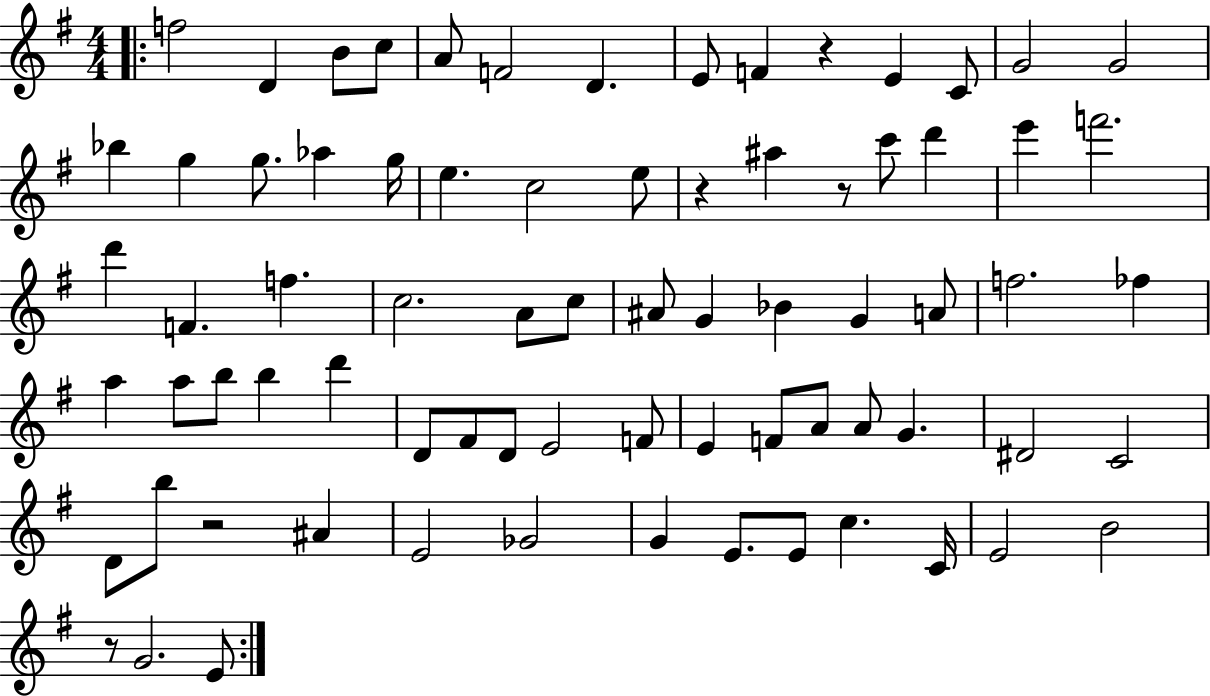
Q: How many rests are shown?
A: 5